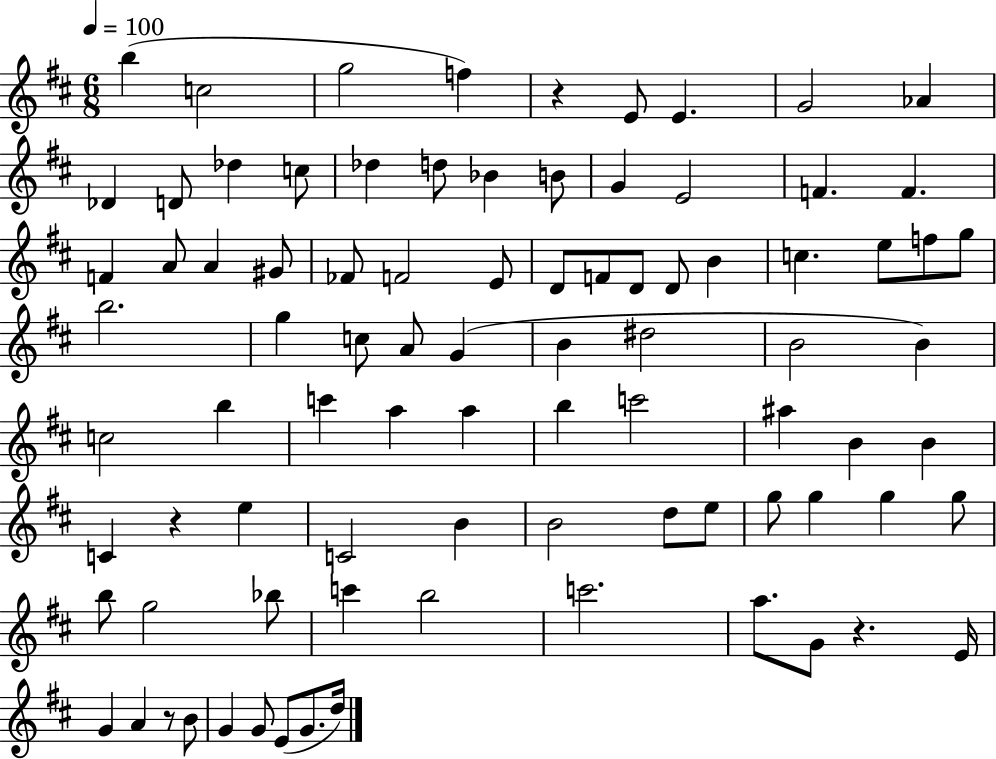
B5/q C5/h G5/h F5/q R/q E4/e E4/q. G4/h Ab4/q Db4/q D4/e Db5/q C5/e Db5/q D5/e Bb4/q B4/e G4/q E4/h F4/q. F4/q. F4/q A4/e A4/q G#4/e Fb4/e F4/h E4/e D4/e F4/e D4/e D4/e B4/q C5/q. E5/e F5/e G5/e B5/h. G5/q C5/e A4/e G4/q B4/q D#5/h B4/h B4/q C5/h B5/q C6/q A5/q A5/q B5/q C6/h A#5/q B4/q B4/q C4/q R/q E5/q C4/h B4/q B4/h D5/e E5/e G5/e G5/q G5/q G5/e B5/e G5/h Bb5/e C6/q B5/h C6/h. A5/e. G4/e R/q. E4/s G4/q A4/q R/e B4/e G4/q G4/e E4/e G4/e. D5/s